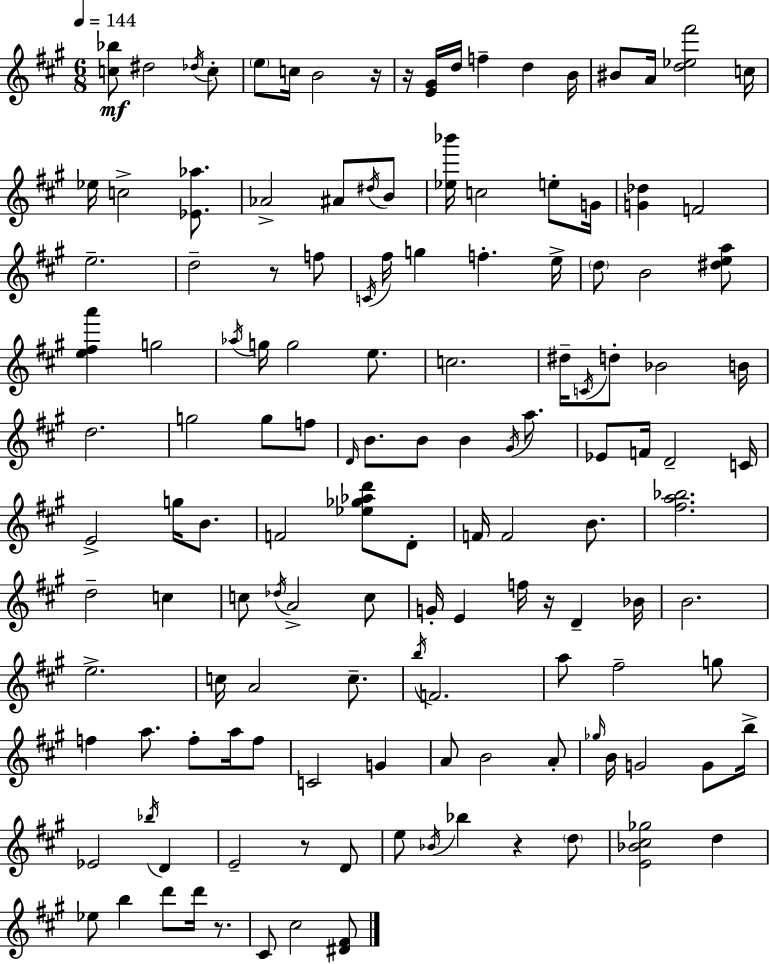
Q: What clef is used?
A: treble